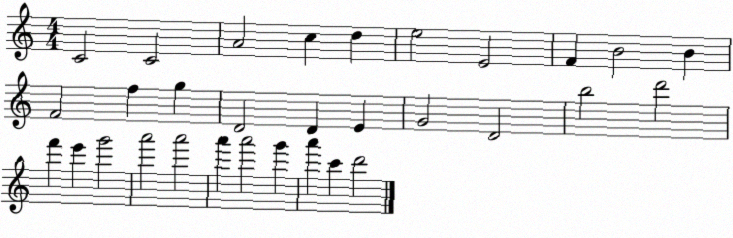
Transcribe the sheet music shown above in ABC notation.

X:1
T:
M:4/4
L:1/8
K:C
C4 C4 | A4 c2 d2 | e4 E4 | F2 B4 B2 |
F4 f2 g2 | D4 D2 E2 | G4 D4 | b4 d'4 |
f'2 e'2 g'4 | a'4 a'4 | a'2 a'4 g'2 | a'2 c'2 d'4 |]